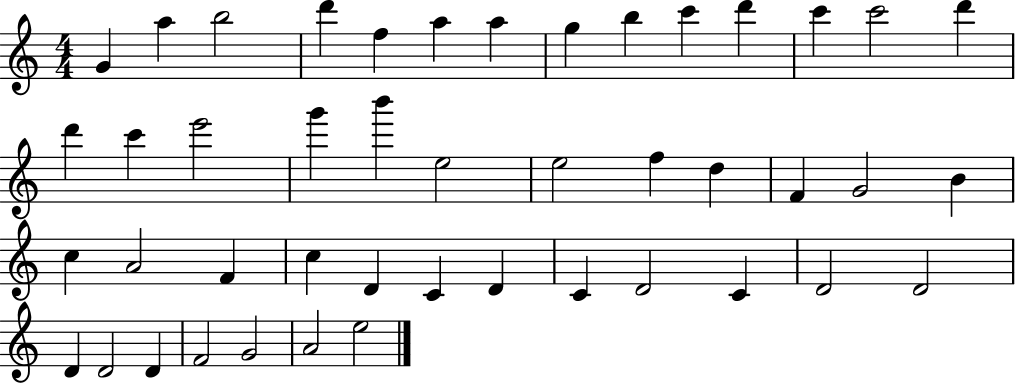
X:1
T:
M:4/4
L:1/8
K:C
G2 a2 b4 | d'2 f2 a2 a2 | g2 b2 c'2 d'2 | c'2 c'4 d'2 |
d'2 c'2 e'4 | g'2 b'2 e4 | e4 f2 d2 | F2 G4 B2 |
c2 A4 F2 | c2 D2 C2 D2 | C2 D4 C2 | D4 D4 |
D2 D4 D2 | F4 G4 | A4 e4 |]